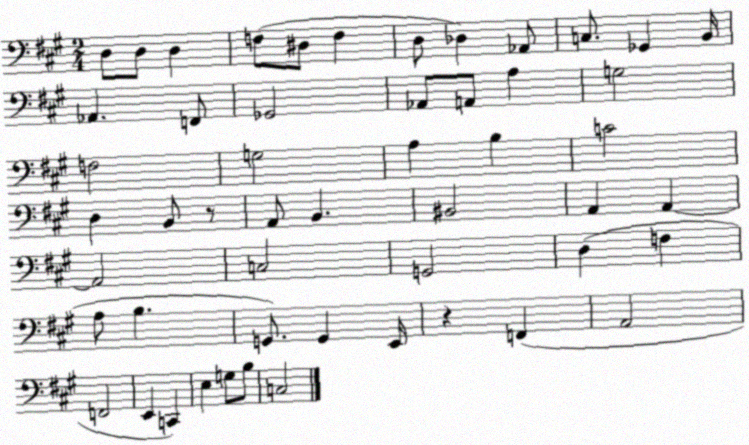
X:1
T:
M:2/4
L:1/8
K:A clef=bass
D, D, D,2 | (=F, ^D, =F,2 | D, _D,2) _A,, | =C,3/2 _G,,2 B,,/2 |
_A,,3 =F,, | _G,,4 | _A,, =A,, =A,2 | =G,4 |
=F,4 | =G,4 | A,2 B,2 | =C4 |
D,2 B,, z | A,, B,,3 | ^B,,4 | A,,2 A,,2- |
A,,4 | =C,4 | =G,,4 | (D,2 =F,2 |
A, B,3 | =G,,3/2) =G,,2 E,,/2 | z2 (=F,,2 | A,,4 |
=F,,4 | E,,2 =C,,2) | E,2 =G, B, | =C,4 |]